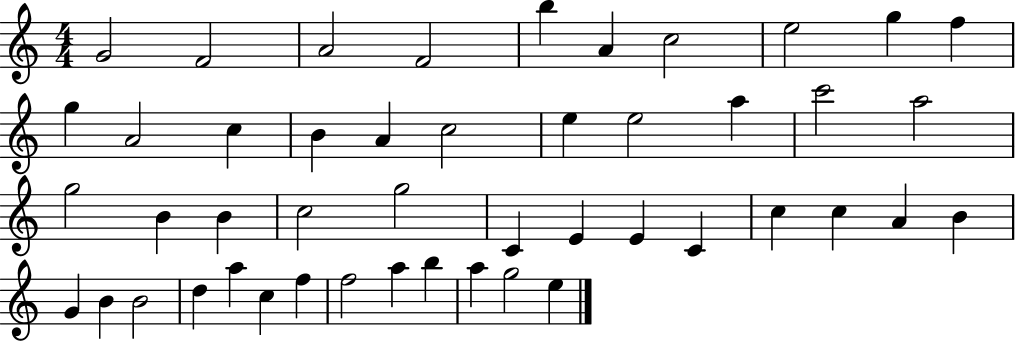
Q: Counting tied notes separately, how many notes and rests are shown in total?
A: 47